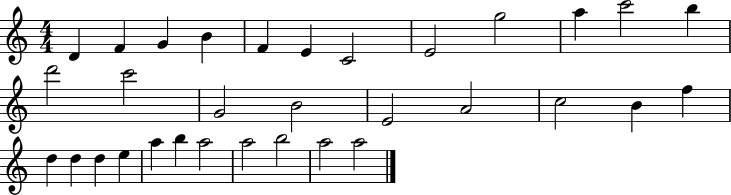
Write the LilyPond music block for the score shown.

{
  \clef treble
  \numericTimeSignature
  \time 4/4
  \key c \major
  d'4 f'4 g'4 b'4 | f'4 e'4 c'2 | e'2 g''2 | a''4 c'''2 b''4 | \break d'''2 c'''2 | g'2 b'2 | e'2 a'2 | c''2 b'4 f''4 | \break d''4 d''4 d''4 e''4 | a''4 b''4 a''2 | a''2 b''2 | a''2 a''2 | \break \bar "|."
}